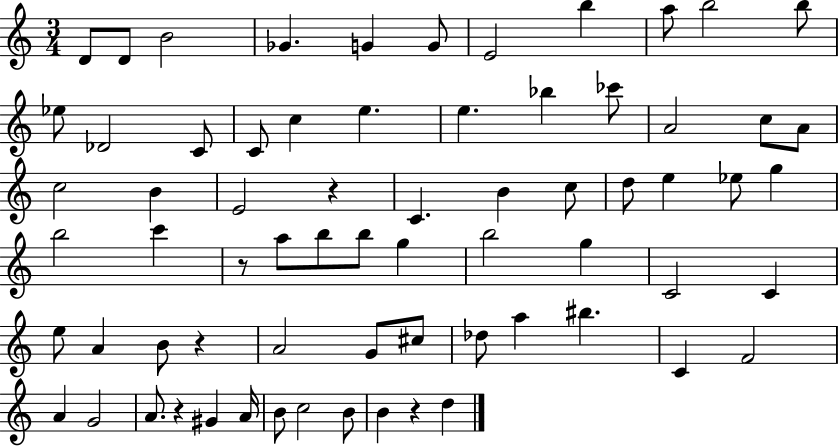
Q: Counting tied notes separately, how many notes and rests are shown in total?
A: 69